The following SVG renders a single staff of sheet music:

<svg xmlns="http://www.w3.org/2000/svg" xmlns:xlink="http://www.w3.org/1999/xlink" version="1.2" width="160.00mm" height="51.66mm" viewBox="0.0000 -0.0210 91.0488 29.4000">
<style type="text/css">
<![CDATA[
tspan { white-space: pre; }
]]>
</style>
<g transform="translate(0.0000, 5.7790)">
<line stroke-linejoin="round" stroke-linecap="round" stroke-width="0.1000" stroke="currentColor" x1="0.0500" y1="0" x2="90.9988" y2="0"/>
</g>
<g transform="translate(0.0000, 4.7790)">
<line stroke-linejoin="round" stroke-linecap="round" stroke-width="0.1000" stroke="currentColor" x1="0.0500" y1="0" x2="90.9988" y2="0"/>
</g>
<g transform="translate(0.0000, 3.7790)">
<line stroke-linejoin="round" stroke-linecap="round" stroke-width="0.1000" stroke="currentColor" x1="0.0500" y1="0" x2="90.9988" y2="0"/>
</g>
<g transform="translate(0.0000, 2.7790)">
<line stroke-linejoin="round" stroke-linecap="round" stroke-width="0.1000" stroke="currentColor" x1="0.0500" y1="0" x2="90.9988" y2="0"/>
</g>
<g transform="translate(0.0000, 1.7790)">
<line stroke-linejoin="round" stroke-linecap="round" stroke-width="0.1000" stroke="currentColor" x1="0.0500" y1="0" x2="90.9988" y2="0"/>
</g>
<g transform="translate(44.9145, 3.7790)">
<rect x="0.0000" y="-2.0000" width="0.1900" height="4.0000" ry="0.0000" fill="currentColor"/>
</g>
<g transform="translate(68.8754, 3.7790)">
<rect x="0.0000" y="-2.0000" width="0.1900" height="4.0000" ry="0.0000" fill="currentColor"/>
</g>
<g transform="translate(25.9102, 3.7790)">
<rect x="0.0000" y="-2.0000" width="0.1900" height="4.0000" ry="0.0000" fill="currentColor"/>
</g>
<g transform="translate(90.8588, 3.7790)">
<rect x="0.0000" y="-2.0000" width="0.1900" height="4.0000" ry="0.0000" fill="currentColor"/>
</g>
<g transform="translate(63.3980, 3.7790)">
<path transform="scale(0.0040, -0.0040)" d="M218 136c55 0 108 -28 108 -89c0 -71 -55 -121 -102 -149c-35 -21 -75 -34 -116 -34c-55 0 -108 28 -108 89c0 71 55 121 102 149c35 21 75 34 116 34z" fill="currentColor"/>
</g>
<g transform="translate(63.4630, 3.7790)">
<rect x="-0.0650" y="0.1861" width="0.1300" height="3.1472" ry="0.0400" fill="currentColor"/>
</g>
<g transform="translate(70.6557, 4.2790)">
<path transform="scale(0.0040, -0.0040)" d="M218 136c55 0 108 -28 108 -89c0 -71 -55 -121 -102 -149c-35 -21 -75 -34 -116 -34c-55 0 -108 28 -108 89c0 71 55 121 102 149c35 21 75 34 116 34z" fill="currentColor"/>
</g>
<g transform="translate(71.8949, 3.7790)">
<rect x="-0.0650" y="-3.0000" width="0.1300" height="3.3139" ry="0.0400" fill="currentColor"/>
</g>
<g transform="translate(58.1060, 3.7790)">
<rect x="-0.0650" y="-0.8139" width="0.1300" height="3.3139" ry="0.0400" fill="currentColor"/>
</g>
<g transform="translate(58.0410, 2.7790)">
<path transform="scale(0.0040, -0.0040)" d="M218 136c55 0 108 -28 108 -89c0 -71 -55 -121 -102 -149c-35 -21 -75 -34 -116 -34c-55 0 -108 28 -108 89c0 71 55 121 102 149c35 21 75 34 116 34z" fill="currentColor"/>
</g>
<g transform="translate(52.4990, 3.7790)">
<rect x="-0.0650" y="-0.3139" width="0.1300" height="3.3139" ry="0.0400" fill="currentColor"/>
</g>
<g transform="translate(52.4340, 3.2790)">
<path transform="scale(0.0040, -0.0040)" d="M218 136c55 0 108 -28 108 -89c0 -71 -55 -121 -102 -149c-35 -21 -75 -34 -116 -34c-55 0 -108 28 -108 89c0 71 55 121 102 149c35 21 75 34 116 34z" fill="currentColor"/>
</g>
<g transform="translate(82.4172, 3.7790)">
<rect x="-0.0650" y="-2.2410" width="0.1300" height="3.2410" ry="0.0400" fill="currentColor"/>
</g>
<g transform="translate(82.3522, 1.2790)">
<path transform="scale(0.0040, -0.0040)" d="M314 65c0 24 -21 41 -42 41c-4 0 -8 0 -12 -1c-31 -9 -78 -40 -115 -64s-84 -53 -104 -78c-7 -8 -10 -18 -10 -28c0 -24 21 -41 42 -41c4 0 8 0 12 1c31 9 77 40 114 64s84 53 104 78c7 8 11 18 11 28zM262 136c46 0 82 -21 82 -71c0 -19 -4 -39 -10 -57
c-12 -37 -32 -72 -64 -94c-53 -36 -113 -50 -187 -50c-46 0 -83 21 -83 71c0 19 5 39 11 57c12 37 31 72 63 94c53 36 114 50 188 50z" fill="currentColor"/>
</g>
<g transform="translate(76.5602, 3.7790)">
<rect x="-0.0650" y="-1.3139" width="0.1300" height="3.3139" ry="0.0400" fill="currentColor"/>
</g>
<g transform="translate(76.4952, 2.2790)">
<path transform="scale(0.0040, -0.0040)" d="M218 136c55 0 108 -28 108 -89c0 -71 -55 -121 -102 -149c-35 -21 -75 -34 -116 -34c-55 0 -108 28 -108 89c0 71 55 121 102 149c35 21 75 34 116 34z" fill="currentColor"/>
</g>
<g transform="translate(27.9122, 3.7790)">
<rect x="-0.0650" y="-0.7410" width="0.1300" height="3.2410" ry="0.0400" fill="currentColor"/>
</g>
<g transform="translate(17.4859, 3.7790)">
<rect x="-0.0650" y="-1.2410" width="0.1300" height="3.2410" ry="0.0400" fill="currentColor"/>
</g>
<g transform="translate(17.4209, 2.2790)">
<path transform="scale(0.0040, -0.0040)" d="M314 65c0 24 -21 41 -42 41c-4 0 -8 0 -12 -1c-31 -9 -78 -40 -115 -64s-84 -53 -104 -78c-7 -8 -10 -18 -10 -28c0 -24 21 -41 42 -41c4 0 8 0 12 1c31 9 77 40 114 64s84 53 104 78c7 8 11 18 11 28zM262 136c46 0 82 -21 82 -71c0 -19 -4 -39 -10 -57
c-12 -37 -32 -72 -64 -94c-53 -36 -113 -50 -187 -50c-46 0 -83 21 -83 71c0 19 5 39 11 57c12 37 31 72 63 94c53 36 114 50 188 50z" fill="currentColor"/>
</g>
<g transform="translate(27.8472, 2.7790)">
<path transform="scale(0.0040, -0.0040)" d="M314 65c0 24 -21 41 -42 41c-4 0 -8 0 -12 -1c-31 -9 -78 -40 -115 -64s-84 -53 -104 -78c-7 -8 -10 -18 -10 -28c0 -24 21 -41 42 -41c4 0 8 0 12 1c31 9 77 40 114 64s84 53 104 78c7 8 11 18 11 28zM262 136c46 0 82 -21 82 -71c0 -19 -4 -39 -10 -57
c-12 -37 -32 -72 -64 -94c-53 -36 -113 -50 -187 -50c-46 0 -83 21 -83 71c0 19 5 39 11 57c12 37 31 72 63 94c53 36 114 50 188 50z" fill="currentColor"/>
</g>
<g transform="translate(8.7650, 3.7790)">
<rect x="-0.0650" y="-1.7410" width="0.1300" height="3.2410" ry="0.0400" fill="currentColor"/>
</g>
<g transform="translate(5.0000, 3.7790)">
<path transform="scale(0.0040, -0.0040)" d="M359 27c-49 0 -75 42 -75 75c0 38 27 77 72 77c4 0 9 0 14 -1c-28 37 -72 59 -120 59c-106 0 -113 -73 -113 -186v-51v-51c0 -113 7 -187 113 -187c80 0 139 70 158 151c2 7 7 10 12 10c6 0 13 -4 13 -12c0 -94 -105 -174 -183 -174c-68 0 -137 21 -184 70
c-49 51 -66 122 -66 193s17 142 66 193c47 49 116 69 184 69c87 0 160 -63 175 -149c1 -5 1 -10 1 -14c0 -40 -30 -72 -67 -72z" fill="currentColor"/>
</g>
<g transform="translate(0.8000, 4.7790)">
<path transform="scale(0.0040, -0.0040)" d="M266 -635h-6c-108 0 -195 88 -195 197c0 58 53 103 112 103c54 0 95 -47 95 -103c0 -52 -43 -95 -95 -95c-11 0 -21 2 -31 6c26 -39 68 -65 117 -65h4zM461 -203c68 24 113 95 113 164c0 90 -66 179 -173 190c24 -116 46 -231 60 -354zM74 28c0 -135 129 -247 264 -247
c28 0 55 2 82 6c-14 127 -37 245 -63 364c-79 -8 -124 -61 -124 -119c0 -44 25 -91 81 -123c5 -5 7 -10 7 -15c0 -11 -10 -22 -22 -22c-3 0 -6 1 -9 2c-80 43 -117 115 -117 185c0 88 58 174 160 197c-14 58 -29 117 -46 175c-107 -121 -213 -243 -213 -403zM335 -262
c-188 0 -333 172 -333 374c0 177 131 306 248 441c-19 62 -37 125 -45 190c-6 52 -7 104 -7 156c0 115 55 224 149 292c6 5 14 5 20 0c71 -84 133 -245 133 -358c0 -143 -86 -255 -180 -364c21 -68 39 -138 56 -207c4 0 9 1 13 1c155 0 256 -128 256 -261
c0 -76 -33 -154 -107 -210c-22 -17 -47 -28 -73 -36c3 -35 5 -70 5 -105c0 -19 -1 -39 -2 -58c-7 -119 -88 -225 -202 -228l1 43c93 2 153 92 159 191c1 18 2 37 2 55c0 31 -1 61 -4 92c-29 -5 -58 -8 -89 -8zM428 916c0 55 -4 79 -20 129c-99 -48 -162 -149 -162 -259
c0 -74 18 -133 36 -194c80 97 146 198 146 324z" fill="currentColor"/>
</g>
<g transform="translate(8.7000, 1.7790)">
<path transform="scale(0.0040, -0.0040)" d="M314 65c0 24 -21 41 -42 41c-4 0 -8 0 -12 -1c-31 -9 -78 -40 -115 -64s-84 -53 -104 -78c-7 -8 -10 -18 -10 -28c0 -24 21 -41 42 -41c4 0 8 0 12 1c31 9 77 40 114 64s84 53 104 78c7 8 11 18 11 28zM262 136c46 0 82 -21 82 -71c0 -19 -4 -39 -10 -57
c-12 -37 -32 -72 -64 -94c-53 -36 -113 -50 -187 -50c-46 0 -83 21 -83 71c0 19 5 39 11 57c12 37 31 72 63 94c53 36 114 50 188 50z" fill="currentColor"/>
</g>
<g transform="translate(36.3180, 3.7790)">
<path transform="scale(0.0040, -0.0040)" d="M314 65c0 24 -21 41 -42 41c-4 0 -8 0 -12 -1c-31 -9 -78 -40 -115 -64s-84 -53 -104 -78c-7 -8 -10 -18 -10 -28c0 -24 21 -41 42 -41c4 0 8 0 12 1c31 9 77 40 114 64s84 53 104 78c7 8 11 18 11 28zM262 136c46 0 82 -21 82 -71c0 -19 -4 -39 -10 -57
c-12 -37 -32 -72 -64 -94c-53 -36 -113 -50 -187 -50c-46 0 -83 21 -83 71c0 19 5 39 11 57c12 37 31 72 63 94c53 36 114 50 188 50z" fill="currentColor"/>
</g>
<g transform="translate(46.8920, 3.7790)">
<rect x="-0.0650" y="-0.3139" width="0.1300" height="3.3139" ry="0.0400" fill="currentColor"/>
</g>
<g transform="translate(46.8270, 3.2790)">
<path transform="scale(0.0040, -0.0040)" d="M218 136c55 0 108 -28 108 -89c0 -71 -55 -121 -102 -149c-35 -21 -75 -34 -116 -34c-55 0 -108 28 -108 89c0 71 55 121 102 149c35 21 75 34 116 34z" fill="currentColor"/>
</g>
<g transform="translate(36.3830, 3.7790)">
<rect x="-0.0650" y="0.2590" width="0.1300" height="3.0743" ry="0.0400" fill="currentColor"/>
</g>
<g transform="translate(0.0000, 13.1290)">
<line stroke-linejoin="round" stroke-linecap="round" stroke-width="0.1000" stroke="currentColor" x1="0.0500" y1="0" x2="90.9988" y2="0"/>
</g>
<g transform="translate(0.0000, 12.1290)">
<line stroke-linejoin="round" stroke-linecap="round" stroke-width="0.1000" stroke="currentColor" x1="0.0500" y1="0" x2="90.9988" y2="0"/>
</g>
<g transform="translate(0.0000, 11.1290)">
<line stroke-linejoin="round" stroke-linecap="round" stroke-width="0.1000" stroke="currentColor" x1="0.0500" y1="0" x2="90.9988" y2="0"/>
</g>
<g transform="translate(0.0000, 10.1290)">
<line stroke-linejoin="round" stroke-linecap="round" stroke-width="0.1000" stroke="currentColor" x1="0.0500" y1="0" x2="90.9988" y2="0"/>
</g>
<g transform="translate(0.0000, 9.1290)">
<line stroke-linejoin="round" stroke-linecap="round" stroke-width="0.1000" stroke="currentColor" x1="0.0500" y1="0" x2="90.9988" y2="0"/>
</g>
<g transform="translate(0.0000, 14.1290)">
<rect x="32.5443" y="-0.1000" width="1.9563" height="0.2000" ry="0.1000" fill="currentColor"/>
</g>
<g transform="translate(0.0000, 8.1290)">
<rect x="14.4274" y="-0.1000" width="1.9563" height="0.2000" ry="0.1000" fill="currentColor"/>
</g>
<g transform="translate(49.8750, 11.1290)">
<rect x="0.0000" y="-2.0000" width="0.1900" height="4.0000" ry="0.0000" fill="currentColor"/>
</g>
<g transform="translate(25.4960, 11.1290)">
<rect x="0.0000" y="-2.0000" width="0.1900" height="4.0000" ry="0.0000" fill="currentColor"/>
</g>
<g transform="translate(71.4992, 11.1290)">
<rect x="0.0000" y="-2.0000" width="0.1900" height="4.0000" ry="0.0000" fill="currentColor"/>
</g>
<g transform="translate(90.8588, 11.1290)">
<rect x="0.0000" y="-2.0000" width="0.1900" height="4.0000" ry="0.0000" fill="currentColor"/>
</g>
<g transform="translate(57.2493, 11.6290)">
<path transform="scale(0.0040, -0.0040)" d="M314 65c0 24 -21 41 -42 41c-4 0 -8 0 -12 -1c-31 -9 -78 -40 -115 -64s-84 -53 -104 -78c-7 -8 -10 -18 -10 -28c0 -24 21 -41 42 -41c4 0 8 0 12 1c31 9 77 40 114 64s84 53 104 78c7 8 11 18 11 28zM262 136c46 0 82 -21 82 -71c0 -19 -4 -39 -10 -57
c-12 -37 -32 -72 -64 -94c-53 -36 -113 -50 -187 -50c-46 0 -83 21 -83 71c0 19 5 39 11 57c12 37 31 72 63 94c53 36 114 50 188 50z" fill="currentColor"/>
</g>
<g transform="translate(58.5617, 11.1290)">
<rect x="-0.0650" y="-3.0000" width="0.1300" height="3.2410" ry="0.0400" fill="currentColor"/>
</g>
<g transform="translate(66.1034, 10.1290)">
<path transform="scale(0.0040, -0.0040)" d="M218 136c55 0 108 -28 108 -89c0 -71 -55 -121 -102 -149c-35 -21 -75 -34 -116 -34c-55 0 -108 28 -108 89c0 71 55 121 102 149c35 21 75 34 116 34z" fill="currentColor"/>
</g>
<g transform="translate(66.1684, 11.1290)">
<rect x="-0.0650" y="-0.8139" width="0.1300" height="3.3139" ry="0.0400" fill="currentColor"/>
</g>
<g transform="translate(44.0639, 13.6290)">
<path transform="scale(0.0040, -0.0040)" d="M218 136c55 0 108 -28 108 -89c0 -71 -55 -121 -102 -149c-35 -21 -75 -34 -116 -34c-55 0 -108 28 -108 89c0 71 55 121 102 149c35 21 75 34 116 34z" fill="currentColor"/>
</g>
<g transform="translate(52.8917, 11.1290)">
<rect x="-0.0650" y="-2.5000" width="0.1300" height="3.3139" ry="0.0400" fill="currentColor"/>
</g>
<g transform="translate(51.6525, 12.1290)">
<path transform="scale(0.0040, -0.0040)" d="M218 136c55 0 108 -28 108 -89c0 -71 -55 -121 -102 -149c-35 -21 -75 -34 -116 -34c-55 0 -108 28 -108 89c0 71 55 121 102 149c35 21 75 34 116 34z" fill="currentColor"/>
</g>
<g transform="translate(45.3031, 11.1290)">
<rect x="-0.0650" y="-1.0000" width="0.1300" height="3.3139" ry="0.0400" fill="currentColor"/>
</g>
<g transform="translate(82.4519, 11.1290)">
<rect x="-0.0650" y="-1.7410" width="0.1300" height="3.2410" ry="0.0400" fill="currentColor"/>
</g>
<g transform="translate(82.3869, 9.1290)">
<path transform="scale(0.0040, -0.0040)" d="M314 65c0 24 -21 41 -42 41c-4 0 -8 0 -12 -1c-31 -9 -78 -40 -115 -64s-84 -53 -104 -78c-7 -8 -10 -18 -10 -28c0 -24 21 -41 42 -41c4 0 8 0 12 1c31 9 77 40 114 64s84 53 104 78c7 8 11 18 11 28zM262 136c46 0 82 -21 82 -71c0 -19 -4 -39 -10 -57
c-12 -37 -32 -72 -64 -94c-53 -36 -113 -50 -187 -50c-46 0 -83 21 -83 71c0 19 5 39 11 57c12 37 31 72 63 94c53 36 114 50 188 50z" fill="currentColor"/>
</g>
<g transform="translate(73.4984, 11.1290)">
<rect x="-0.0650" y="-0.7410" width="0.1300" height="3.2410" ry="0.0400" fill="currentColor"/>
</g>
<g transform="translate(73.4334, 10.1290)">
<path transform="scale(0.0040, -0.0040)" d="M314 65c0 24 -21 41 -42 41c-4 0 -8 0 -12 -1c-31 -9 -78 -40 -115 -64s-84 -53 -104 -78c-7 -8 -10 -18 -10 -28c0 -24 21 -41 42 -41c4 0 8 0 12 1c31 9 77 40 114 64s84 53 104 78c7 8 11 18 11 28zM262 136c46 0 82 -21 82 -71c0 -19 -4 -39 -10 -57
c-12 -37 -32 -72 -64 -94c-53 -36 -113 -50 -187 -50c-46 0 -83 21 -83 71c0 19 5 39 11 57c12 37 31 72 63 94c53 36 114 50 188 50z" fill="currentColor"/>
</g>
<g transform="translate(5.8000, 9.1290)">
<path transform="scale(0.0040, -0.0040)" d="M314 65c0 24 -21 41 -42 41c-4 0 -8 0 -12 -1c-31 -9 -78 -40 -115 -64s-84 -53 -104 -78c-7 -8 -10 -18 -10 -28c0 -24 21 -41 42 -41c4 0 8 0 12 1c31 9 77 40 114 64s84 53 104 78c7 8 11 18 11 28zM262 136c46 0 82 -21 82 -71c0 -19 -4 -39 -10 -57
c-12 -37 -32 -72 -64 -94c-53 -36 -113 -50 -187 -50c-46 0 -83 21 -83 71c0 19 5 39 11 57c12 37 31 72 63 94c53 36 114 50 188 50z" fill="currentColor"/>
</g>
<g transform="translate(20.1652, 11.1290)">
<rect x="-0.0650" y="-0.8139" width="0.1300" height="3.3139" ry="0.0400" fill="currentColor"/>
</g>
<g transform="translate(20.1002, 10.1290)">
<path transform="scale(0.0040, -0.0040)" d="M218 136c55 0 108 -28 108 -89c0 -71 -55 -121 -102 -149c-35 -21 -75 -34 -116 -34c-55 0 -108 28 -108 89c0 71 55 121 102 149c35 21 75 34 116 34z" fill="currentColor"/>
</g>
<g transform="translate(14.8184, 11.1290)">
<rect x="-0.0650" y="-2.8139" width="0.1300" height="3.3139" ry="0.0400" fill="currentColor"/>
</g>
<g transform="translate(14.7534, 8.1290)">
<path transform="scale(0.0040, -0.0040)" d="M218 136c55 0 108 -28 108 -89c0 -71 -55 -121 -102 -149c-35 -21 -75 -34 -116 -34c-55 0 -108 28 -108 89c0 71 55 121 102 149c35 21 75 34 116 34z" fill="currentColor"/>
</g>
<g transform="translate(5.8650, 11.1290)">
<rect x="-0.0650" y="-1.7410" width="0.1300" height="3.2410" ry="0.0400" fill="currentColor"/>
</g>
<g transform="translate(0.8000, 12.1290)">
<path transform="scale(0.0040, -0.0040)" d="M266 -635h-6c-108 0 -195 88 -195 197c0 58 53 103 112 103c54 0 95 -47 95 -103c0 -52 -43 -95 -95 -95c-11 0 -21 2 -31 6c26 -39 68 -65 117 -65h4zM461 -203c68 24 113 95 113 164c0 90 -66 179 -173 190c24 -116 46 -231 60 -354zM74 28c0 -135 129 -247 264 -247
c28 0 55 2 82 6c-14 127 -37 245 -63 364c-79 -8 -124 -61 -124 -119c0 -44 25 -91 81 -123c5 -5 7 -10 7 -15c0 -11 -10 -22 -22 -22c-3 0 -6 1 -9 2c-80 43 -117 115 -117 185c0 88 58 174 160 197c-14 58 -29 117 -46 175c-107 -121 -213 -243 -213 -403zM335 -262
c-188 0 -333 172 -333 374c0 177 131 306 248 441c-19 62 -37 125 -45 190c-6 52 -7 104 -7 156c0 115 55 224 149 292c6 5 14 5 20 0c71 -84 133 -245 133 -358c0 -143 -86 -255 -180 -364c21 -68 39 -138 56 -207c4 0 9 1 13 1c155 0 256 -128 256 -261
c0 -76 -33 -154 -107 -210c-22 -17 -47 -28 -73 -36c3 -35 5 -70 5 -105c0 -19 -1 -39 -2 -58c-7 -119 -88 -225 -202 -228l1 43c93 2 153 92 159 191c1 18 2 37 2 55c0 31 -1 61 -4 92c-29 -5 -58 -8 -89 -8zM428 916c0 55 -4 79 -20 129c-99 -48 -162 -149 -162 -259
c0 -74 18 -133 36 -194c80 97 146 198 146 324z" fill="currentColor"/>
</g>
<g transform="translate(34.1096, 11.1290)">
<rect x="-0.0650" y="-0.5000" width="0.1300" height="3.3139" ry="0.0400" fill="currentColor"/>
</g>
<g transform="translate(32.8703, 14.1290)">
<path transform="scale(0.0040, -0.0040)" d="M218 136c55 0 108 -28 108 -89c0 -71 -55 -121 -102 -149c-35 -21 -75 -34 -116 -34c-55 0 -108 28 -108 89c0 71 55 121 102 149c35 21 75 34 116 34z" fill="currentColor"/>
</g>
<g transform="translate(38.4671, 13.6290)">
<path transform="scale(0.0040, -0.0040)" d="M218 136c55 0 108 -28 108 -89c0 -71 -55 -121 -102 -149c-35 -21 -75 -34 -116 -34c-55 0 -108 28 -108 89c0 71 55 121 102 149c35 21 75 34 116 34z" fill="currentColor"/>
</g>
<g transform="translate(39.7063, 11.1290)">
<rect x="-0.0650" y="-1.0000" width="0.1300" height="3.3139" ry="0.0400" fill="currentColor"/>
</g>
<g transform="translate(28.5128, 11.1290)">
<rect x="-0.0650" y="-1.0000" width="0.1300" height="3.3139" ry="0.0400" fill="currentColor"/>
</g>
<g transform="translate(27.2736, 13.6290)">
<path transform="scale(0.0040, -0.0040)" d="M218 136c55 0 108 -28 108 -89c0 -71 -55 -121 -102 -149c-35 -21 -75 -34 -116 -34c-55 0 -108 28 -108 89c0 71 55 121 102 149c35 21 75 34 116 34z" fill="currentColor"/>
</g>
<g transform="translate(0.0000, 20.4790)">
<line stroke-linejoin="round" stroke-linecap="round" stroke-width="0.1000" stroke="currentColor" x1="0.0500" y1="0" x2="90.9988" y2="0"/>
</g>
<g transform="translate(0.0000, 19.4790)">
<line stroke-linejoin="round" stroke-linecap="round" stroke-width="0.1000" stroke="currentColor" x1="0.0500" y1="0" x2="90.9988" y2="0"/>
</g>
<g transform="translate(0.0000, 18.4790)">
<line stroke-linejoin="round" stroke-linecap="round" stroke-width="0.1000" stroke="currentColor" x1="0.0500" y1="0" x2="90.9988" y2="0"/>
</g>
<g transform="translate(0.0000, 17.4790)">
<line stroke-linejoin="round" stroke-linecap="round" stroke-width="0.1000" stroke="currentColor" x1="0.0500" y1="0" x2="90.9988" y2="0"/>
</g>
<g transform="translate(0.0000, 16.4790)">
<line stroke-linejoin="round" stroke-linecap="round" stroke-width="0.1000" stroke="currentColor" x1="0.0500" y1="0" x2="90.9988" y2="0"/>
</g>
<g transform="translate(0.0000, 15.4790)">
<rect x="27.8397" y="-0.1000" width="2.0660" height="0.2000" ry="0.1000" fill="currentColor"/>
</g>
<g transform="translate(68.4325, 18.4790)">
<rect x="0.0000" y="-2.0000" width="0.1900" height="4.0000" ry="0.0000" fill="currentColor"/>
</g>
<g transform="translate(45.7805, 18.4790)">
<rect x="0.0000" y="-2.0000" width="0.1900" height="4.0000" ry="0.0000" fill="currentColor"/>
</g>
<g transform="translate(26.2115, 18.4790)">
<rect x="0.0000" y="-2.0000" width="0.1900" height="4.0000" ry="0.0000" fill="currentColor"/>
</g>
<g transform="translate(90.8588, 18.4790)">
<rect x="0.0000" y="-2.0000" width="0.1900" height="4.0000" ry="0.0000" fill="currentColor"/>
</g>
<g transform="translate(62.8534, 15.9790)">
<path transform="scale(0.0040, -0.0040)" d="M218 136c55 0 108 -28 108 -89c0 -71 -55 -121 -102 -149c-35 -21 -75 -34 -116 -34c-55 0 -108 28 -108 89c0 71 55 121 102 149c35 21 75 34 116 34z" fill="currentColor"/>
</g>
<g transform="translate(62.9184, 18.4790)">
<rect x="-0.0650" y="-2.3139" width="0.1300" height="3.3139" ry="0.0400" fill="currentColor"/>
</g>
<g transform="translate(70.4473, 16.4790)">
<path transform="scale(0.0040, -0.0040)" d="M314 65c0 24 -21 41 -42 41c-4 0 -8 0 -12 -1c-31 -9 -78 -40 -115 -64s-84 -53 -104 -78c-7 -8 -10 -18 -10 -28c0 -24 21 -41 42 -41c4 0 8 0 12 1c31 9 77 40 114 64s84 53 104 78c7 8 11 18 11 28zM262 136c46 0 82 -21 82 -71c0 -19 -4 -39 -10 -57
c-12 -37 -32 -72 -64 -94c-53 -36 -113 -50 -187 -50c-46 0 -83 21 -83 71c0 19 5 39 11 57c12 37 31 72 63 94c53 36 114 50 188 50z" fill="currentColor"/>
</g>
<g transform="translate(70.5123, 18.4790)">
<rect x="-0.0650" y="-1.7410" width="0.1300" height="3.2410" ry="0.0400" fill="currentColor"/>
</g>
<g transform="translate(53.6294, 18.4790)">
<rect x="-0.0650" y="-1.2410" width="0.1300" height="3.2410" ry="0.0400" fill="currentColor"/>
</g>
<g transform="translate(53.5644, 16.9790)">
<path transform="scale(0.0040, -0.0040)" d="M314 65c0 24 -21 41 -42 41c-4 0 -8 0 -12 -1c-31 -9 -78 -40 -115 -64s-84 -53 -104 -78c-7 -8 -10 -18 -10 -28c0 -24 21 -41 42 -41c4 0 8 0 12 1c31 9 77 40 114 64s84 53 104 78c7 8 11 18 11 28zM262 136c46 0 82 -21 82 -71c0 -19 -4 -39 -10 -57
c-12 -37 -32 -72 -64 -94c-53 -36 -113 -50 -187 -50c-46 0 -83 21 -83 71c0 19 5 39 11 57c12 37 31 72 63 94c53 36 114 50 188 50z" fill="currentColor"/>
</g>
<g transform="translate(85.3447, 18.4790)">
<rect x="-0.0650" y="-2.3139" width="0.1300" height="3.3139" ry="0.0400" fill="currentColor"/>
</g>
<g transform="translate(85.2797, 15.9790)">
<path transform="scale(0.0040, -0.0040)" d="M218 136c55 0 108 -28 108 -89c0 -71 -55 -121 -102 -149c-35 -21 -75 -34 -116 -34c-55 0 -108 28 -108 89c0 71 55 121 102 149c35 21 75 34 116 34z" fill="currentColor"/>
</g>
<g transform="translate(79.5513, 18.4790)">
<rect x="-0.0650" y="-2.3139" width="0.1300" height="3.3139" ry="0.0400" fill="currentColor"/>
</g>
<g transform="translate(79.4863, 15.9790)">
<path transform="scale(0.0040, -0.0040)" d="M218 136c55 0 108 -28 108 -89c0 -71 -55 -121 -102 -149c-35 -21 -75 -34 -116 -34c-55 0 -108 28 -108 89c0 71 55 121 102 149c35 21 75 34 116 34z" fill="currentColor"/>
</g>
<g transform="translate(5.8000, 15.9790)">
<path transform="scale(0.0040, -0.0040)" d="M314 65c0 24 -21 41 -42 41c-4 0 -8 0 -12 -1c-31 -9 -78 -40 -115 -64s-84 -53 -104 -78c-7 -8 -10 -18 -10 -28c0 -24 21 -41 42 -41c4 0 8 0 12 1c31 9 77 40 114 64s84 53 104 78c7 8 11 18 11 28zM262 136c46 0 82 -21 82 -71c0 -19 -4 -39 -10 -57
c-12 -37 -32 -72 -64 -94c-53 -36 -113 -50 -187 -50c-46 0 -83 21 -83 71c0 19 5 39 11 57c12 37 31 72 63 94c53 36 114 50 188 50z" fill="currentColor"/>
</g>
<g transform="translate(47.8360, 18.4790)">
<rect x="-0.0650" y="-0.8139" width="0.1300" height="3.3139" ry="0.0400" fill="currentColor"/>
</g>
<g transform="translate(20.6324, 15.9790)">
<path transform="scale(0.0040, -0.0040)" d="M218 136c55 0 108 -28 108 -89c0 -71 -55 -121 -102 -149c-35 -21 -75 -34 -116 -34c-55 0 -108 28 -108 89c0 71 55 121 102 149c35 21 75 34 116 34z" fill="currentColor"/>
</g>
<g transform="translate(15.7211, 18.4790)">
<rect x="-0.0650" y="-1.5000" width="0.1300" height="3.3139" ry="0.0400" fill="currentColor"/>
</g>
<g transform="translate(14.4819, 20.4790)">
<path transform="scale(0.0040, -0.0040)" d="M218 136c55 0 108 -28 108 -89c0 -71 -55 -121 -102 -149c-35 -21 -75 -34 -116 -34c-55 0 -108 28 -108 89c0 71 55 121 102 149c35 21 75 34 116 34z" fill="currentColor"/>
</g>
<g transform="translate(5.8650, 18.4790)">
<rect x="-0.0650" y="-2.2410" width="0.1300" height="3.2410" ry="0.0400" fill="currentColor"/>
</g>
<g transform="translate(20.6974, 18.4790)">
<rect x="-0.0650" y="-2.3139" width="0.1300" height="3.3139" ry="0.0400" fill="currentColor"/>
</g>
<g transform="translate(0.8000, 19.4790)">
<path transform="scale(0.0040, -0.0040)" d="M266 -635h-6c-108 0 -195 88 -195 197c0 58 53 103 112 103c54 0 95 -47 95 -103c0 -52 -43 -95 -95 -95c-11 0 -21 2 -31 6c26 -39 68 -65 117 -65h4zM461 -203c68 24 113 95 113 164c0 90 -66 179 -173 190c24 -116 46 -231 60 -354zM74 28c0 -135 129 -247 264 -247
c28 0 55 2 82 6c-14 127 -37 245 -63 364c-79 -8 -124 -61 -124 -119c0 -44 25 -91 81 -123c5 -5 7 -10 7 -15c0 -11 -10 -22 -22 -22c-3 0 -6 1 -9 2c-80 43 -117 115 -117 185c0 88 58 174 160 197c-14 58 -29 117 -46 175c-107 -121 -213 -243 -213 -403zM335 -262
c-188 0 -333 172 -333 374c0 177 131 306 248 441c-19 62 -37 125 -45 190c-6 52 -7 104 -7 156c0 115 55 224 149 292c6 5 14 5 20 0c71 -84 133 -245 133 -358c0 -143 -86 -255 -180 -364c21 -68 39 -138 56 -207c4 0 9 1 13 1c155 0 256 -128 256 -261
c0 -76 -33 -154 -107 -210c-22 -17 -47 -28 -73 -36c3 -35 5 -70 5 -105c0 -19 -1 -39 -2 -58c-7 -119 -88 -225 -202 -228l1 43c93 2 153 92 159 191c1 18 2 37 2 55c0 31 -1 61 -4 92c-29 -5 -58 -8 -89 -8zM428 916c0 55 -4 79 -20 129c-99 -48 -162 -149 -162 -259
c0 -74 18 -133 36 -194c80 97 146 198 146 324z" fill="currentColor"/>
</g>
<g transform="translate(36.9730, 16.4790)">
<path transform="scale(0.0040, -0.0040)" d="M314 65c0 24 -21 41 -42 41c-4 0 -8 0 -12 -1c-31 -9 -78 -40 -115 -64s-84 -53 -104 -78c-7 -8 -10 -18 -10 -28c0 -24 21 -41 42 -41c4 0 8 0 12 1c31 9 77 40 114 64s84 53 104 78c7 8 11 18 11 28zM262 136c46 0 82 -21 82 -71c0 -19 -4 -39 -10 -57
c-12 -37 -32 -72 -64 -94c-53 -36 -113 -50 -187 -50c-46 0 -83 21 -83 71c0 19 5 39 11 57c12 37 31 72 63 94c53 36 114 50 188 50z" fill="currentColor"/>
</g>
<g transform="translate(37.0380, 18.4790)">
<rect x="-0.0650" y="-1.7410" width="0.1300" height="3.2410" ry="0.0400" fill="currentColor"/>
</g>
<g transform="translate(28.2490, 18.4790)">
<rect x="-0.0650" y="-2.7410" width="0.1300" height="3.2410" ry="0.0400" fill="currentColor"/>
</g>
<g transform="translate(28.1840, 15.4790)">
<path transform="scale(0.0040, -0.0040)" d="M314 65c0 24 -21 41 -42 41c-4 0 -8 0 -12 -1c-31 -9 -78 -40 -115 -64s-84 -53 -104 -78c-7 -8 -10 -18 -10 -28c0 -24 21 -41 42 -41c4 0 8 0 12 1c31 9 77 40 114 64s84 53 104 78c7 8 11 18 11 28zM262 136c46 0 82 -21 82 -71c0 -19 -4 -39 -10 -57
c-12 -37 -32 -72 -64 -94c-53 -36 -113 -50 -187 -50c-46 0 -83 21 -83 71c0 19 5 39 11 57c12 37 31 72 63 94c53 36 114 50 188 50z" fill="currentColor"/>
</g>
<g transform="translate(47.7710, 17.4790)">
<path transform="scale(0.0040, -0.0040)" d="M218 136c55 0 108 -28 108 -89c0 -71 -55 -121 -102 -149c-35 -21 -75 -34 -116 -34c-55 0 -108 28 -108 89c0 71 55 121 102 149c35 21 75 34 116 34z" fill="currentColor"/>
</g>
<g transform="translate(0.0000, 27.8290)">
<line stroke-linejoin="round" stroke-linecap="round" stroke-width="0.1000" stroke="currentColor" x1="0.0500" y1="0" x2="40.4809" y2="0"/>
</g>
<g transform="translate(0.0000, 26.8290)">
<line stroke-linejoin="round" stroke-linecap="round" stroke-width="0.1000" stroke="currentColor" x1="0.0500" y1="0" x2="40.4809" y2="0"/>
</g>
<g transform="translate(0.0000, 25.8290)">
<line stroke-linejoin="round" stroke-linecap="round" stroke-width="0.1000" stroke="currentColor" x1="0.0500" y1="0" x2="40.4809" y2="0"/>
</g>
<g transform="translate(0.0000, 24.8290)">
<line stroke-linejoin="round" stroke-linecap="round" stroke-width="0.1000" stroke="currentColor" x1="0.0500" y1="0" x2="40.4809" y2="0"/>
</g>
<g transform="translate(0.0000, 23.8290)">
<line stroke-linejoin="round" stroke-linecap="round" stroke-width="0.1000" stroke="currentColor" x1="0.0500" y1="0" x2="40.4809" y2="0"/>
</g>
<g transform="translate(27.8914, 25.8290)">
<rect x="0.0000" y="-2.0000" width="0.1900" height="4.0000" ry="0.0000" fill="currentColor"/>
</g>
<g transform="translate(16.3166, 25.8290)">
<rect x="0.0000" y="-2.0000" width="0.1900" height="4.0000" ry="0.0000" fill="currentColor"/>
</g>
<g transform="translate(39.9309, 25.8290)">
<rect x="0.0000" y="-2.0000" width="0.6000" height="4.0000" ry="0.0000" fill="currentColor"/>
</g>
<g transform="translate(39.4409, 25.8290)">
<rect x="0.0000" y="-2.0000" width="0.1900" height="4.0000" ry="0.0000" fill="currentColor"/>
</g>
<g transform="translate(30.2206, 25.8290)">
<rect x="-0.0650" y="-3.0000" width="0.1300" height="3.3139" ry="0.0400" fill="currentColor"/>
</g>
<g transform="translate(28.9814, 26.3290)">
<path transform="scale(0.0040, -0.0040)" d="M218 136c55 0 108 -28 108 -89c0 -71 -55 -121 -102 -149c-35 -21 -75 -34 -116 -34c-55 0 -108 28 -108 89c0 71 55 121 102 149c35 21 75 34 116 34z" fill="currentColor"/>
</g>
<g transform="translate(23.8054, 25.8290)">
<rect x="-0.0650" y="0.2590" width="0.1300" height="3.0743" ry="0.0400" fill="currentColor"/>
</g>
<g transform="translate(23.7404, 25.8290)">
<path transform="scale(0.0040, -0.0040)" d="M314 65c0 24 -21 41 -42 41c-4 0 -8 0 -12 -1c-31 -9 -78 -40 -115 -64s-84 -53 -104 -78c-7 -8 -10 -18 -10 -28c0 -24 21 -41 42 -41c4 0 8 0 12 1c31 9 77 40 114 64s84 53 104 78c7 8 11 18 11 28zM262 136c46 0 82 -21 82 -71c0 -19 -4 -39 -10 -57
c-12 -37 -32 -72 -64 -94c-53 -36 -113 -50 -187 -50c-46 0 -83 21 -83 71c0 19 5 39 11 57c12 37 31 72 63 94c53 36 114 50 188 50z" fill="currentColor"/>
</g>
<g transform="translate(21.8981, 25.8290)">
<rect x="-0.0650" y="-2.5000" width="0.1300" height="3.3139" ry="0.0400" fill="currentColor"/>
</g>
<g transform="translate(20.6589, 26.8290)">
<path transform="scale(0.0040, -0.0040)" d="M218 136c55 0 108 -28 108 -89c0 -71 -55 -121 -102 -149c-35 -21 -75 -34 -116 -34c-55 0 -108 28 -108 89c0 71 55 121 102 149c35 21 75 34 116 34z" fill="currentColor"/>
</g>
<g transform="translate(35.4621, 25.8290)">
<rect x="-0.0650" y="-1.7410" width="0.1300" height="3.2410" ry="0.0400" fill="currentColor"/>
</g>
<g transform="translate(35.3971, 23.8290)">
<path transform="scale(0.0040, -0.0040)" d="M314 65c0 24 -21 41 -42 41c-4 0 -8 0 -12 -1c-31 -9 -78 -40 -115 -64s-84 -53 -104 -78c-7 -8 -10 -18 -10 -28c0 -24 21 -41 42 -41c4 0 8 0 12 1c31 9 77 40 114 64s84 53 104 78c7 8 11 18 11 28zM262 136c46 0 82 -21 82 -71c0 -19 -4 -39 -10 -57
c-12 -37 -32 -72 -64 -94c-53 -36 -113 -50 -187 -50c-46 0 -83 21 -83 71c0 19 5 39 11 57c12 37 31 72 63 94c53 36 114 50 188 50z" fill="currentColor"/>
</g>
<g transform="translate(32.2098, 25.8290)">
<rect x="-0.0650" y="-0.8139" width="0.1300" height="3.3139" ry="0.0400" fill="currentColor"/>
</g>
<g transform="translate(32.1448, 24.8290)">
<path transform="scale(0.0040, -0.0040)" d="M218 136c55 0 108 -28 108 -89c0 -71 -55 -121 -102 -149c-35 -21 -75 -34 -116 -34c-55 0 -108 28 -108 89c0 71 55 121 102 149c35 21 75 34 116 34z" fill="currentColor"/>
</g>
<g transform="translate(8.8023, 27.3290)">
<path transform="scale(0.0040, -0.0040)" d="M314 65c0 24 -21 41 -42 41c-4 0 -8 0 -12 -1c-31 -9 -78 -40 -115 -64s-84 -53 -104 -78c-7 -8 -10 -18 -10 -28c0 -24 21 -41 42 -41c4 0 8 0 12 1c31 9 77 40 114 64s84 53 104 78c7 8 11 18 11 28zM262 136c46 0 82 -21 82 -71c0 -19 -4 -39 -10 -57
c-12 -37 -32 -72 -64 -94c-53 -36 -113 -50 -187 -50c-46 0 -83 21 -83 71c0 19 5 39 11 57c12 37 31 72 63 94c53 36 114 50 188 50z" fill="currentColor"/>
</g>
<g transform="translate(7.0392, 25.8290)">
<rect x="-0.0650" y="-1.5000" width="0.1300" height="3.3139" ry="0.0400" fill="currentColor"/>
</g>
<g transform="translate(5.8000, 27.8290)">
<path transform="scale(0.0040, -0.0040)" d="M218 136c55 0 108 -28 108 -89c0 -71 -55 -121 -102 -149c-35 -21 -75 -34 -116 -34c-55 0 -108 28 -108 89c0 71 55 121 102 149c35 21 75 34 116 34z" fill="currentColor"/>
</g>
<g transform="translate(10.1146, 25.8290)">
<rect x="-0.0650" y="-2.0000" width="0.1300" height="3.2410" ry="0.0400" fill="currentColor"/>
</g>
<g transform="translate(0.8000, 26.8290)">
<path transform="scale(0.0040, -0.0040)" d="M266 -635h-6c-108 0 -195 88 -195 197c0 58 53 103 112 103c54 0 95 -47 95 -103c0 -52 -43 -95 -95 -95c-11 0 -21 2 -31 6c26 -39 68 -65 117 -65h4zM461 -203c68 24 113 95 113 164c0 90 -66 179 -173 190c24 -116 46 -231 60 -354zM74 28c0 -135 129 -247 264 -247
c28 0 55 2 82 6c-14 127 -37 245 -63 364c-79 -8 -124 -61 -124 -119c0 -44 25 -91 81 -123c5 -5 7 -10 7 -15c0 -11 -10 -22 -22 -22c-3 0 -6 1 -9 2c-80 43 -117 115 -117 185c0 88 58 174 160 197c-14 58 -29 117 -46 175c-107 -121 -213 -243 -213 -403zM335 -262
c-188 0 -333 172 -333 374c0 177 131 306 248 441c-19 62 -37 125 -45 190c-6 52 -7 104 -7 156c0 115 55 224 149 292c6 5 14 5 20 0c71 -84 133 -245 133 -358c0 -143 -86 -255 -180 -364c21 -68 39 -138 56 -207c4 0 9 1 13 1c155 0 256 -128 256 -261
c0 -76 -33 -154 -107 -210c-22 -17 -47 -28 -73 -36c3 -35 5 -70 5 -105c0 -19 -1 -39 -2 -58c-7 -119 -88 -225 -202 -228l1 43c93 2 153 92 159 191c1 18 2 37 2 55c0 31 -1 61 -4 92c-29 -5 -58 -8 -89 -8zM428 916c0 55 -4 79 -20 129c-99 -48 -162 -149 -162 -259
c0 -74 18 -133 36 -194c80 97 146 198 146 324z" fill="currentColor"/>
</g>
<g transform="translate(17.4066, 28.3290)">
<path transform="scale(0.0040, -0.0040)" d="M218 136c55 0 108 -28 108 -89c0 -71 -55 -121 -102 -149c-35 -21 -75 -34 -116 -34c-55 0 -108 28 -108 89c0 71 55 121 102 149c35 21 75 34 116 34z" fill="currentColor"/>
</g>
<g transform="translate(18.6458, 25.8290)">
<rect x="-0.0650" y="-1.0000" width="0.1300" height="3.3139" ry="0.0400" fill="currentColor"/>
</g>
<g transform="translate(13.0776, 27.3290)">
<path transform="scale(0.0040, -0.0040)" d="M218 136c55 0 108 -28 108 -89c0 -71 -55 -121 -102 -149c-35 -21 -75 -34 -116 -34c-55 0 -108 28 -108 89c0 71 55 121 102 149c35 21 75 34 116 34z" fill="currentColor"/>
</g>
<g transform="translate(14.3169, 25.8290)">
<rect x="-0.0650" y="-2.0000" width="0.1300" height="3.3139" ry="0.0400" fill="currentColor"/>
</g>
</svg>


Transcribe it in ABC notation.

X:1
T:
M:C
L:1/8
K:C
f4 e4 | d4 B4 | c2 c2 d2 B2 | A2 e2 g4 |
f4 a2 d2 | D2 C2 D2 D2 | G2 A4 d2 | d4 f4 |
g4 E2 g2 | a4 f4 | d2 e4 g2 | f4 g2 g2 |
E2 F4 F2 | D2 G2 B4 | A2 d2 f4 |]